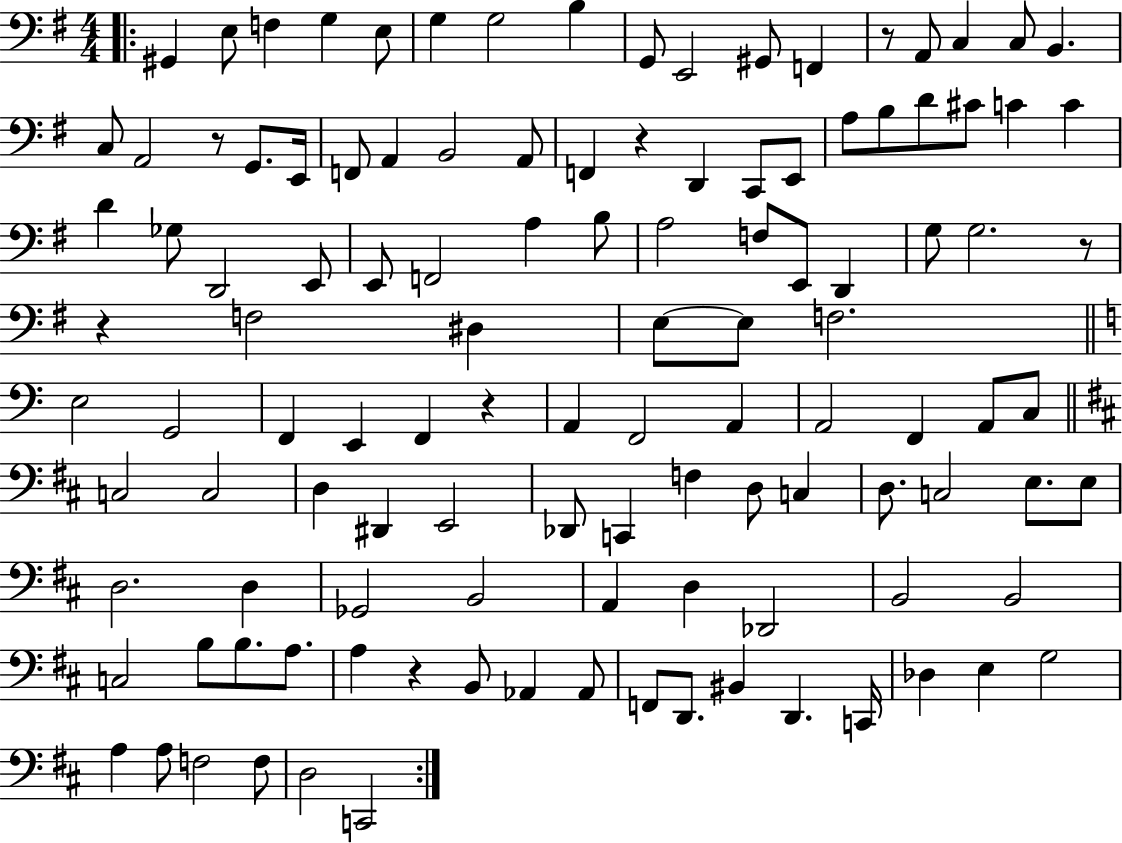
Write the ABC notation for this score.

X:1
T:
M:4/4
L:1/8
K:G clef=bass
|: ^G,,2 E, =F,2 =G,2 E, | G,2 G,4 B,2 | G,, E,,4 ^G,, =F,,2 | z A,, C,2 C, B,,3 |
C, A,,4 z G,,3/2 E,,/2 | =F,, A,,2 B,,4 A,, | =F,,2 z2 D,,2 C,, E,, | A, B, D ^C =C2 =C2 |
D2 _G, D,,4 E,, | E,, =F,,4 A,2 B, | A,4 =F, E,, D,,2 | G, G,6 z |
z2 =F,4 ^D,2 | E,- E, =F,6 ||
K:C clef=bass
E,4 G,,4 | F,,2 E,,2 F,,2 z2 | A,,2 F,,4 A,,2 | A,,4 F,,2 A,, C, ||
K:D clef=bass
=C,4 =C,4 | D,2 ^D,,2 E,,4 | _D,, =C,,2 =F,2 =D, =C,2 | D,3/2 =C,4 E,3/2 E, |
D,6 D,2 | _G,,4 B,,4 | A,,2 D,2 _D,,4 | B,,4 B,,4 |
=C,4 B, B,3/2 A,3/2 | A,2 z2 B,, _A,,2 _A,, | =F,, D,,3/2 ^B,,2 D,,3 =C,,/2 | _D,2 E,2 G,4 |
A,2 A, =F,4 =F, | D,4 =C,,4 :|